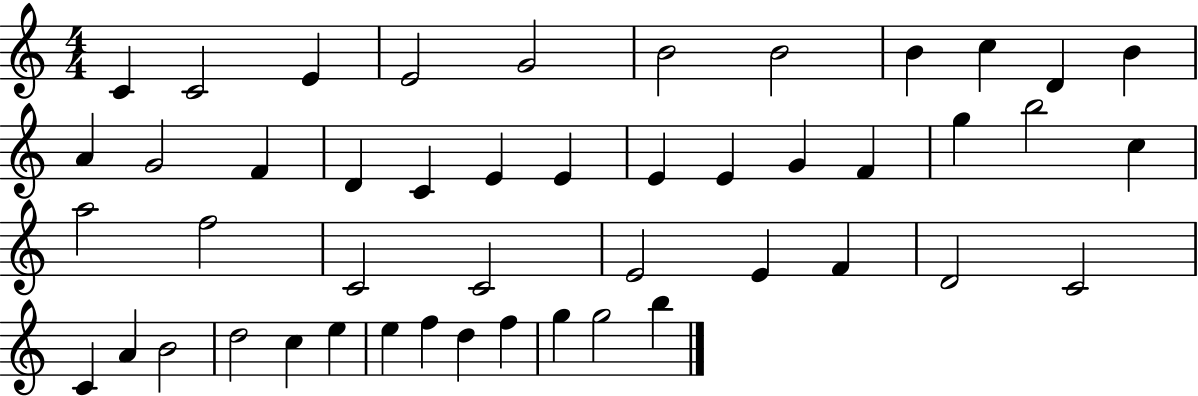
C4/q C4/h E4/q E4/h G4/h B4/h B4/h B4/q C5/q D4/q B4/q A4/q G4/h F4/q D4/q C4/q E4/q E4/q E4/q E4/q G4/q F4/q G5/q B5/h C5/q A5/h F5/h C4/h C4/h E4/h E4/q F4/q D4/h C4/h C4/q A4/q B4/h D5/h C5/q E5/q E5/q F5/q D5/q F5/q G5/q G5/h B5/q